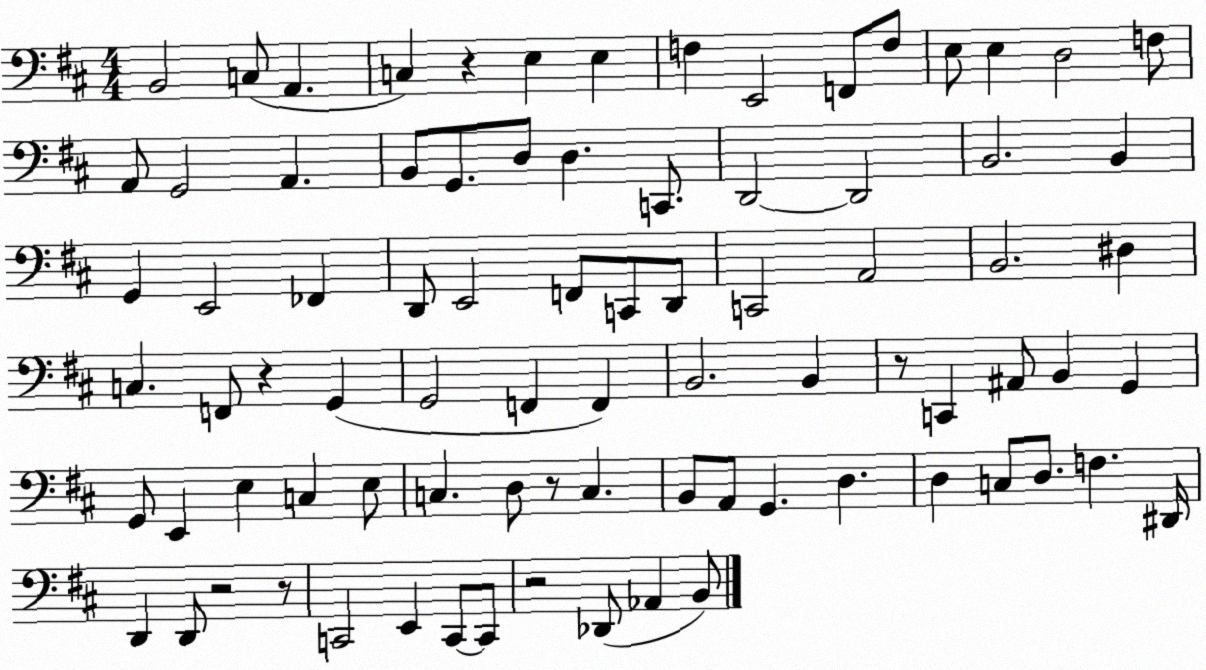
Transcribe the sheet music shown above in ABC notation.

X:1
T:
M:4/4
L:1/8
K:D clef=bass
B,,4 (=C, A,,3 | =C,2) z2 E,2 E,2 | =F,2 E,,4 =F,, =F, | E, E,2 D,4 =F, |
A,, G,,4 A,,3 | B,, G,,3/2 D, D,3 =C,,3/2 | D,,4- D,,4 | B,,6 B,,2 |
G,,2 E,,4 _F,,2 | D,, E,,4 =F,, =C,, D,, | =C,,4 A,,4 | B,,6 ^D,2 |
=C,3 =F,, z2 (G,,2 | G,,4 =F,,2 =F,,2) | B,,6 B,,2 | z =C,,2 ^A,, B,,2 G,,2 |
G,, E,,2 E,2 =C,2 E, | =C,3 D, z =C,3 | B,, A,, G,,3 D,3 | D,2 =C, D,3/2 =F,3 ^D,,/2 |
D,,2 D,, z4 z | =C,,4 E,,2 =C,,- =C,, | z4 (_D,, _A,,2 B,,) |]